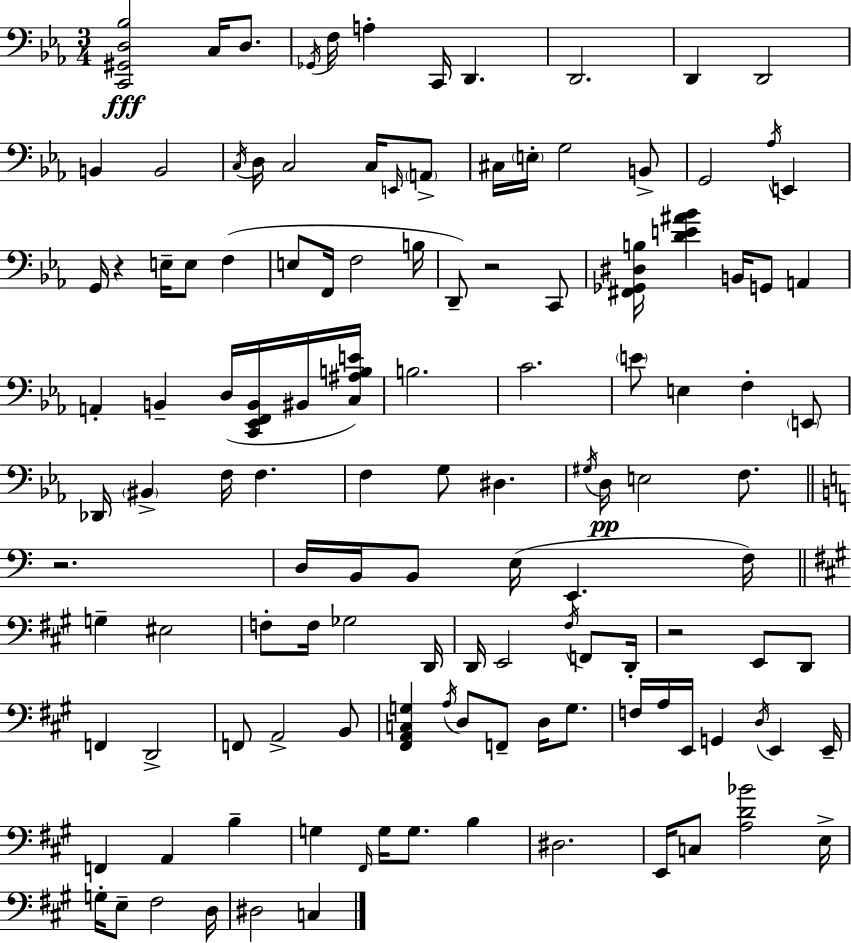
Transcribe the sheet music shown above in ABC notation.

X:1
T:
M:3/4
L:1/8
K:Cm clef=bass
!fff![C,,^G,,D,B,]4 C,/2 D,3/2 | {/_G,,/2} F,/2 .=A,2 C,,/2 D,,3 | D,,6 | D,,2 D,,4 |
=B,,2 =B,,4 | {/C,/2} D,/2 C,4 C,/2 {=E,,/2} !accent!=A,, | ^C,/2 .=E,/2 G,4 !accent!=B,, | G,,4 {/A,/2} =E,,2 |
G,,/2 z2 !tenuto!=E,/2 =E, (F,2 | =E, F,,/2 F,4 =B,/2 | !tenuto!D,,) z4 C,, | [^F,,_G,,^D,=B,]/2 [=D=E^A_B]2 =B,,/2 =G,, =A,,2 |
.=A,,2 !tenuto!=B,,2 (D,/2 [C,,E,,F,,=B,,]/2 ^B,,/2 [C,^A,=B,=E]/2) | =B,6 | C6 | =E =E,2 .F,2 =E,, |
_D,,/2 !accent!^B,,2 F,/2 F,3 | F,2 G, ^D,3 | {/^G,/2} !pp!D,/2 =E,4 F,3/2 ||
K:C clef=bass
z6 | D,/2 B,,/2 B,, (E,/2 E,,3 F,/2) ||
K:A clef=bass
!tenuto!=G,2 ^E,4 | .=F, =F,/2 _G,4 D,,/2 | D,,/2 E,,4 {/F,/2} =F,, .D,,/2 | z4 E,, D,, |
=F,,2 !accent!D,,4 | =F,, !accent!A,,4 B,, | [F,,A,,=C,=G,]2 {/A,/2} D, !tenuto!=F,, D,/2 =G,3/2 | =F,/2 A,/2 E,,/2 =G,,2 {/D,/2} E,,2 !tenuto!E,,/2 |
=F,,2 A,,2 !tenuto!B,2 | =G,2 {F,,/2} =G,/2 =G,3/2 B,2 | ^D,6 | E,,/2 =C, [A,D_B]4 !accent!E,/2 |
.=G,/2 !tenuto!E, F,4 D,/2 | ^D,4 =C,2 |]